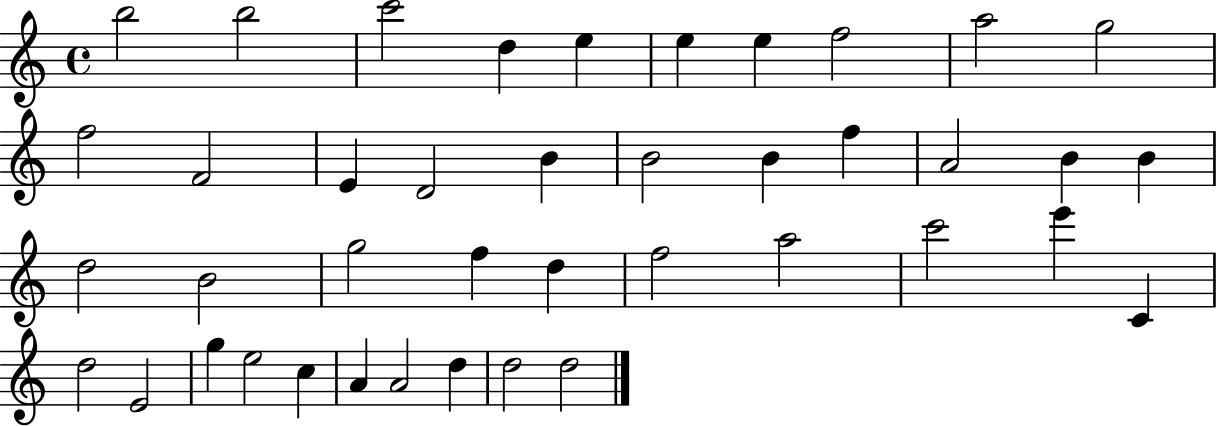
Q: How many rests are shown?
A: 0